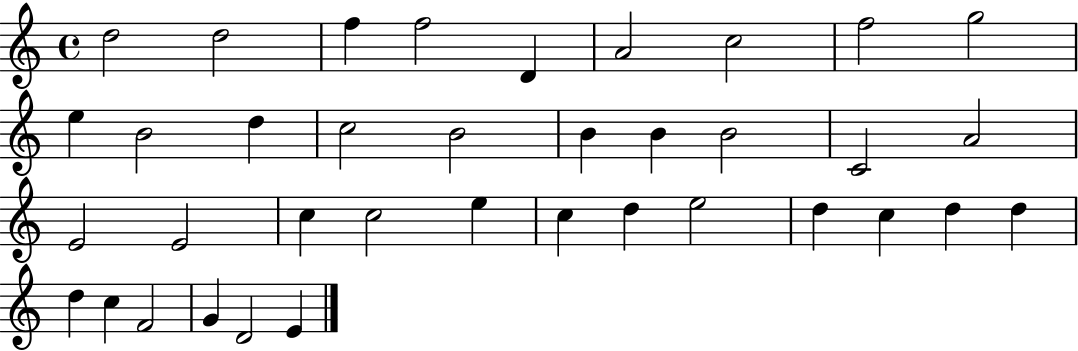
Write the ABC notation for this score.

X:1
T:
M:C
L:1/8
K:C
d4 d4 | f2 f4 D2 | A4 c4 | f4 g4 |
e2 B4 d2 | c4 B4 | B2 B2 B4 | C4 A4 |
E4 E4 | c2 c4 e2 | c2 d2 e4 | d2 c2 d2 d2 |
d2 c2 F4 | G2 D4 E2 |]